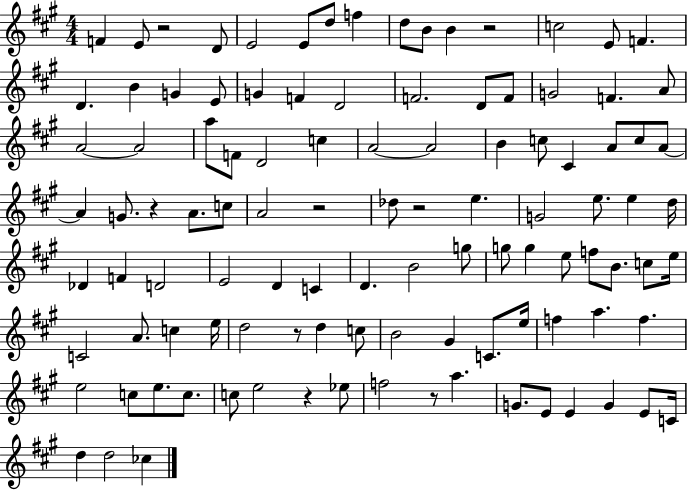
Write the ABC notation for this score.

X:1
T:
M:4/4
L:1/8
K:A
=F2 E z4 D | E4 E d =f2 | d B B2 z4 | =c4 E =F3 |
D3 B2 =G2 E | =G2 =F2 D4 | =F6 D =F | =G4 =F3 A |
A4- A4 | a =F D4 =c2 | A4- A4 | B2 =c ^C2 A =c A- |
A2 =G3/2 z2 A3/2 =c | A4 z4 | _d z4 e3 | =G4 e3/2 e2 d/2 |
_D2 =F2 =D4 | E4 D2 =C2 | D3 B4 =g | =g =g2 e =f B3/2 =c e/2 |
=C4 A3/2 =c2 e/2 | d4 z d2 =c | B4 G2 =C3/2 e/2 | =f2 a3 =f3 |
e4 =c e3/2 =c3/2 | =c e4 z2 _e | =f4 z a3 | =G3/2 E E2 =G2 E =C/2 |
d2 d4 _c2 |]